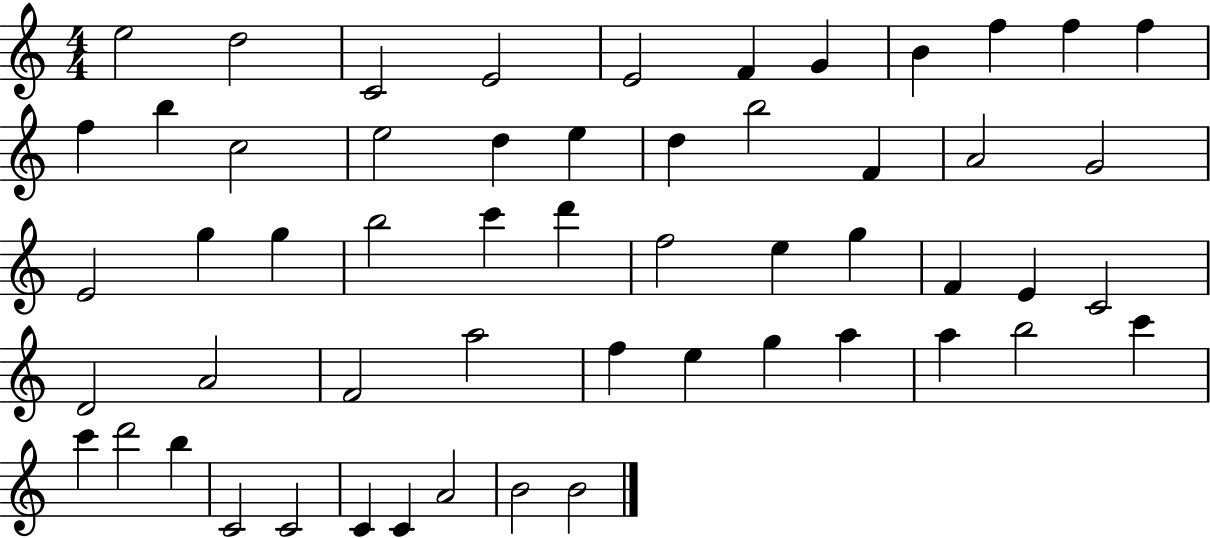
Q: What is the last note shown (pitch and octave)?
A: B4